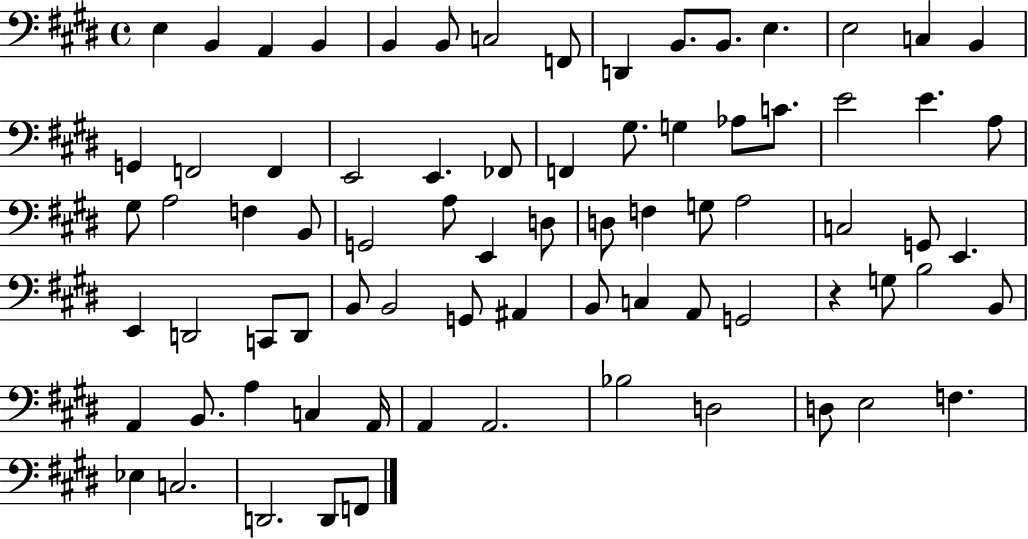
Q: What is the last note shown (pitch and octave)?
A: F2